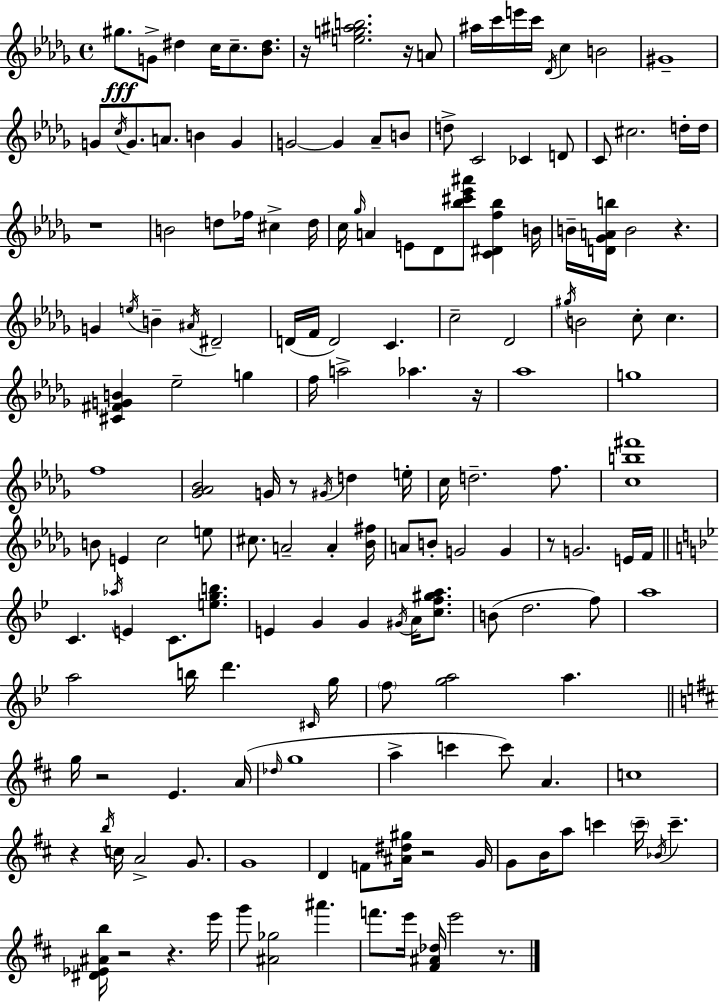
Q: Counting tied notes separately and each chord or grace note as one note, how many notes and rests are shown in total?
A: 169